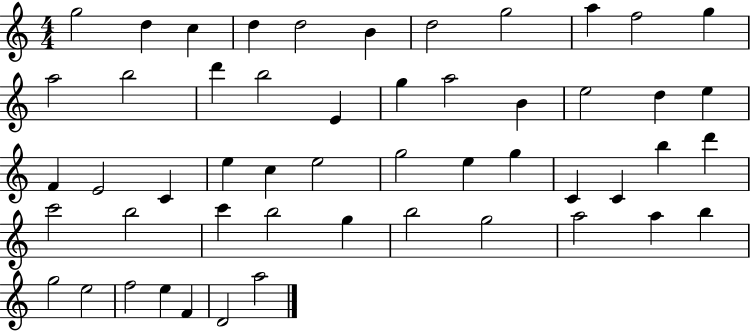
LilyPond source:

{
  \clef treble
  \numericTimeSignature
  \time 4/4
  \key c \major
  g''2 d''4 c''4 | d''4 d''2 b'4 | d''2 g''2 | a''4 f''2 g''4 | \break a''2 b''2 | d'''4 b''2 e'4 | g''4 a''2 b'4 | e''2 d''4 e''4 | \break f'4 e'2 c'4 | e''4 c''4 e''2 | g''2 e''4 g''4 | c'4 c'4 b''4 d'''4 | \break c'''2 b''2 | c'''4 b''2 g''4 | b''2 g''2 | a''2 a''4 b''4 | \break g''2 e''2 | f''2 e''4 f'4 | d'2 a''2 | \bar "|."
}